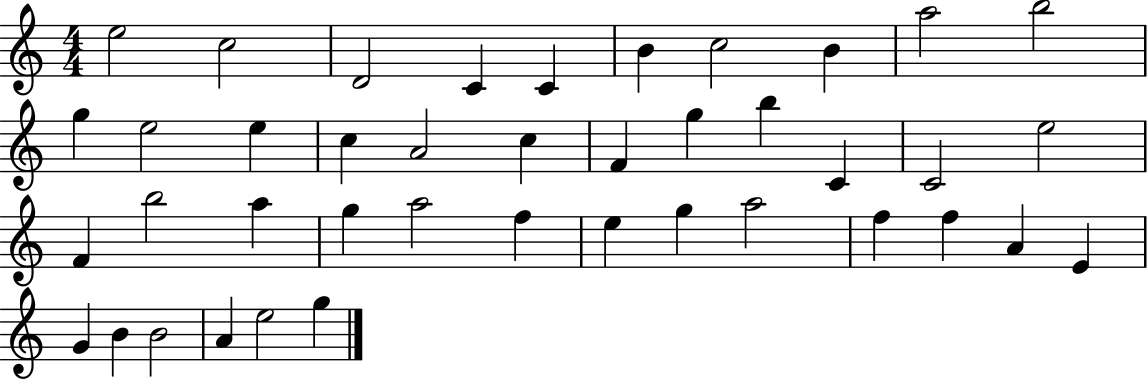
{
  \clef treble
  \numericTimeSignature
  \time 4/4
  \key c \major
  e''2 c''2 | d'2 c'4 c'4 | b'4 c''2 b'4 | a''2 b''2 | \break g''4 e''2 e''4 | c''4 a'2 c''4 | f'4 g''4 b''4 c'4 | c'2 e''2 | \break f'4 b''2 a''4 | g''4 a''2 f''4 | e''4 g''4 a''2 | f''4 f''4 a'4 e'4 | \break g'4 b'4 b'2 | a'4 e''2 g''4 | \bar "|."
}